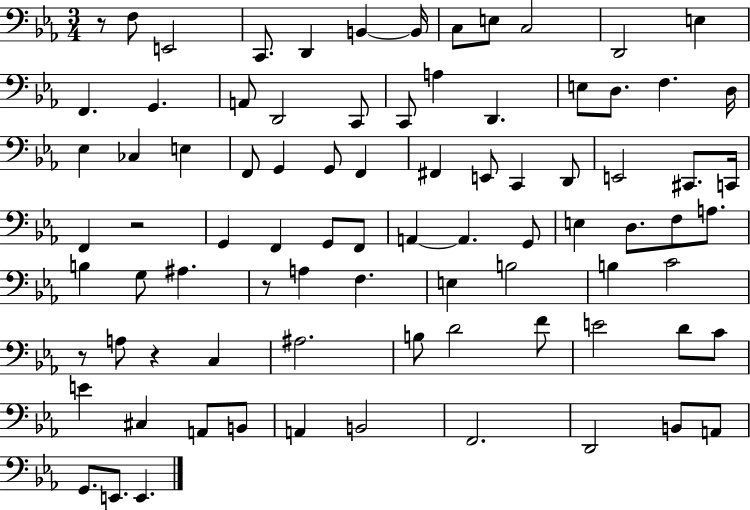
X:1
T:
M:3/4
L:1/8
K:Eb clef=bass
z F, =E,,4 | C,,3/2 D,,2 =B,,2- =B,,/2 | C, =E, C,4 | D,,4 =E,2 |
F,,3 G,,3 | =A,, D,,4 C,, | C,, =A,2 D,,3 | =E, D,3/2 F,3 D,/2 |
E,2 _C,2 =E,2 | F,, G,,2 G,, F,,2 | ^F,,2 =E,, C,,2 D,, | =E,,4 ^C,,3/2 =C,,/2 |
F,,2 z4 | G,,2 F,,2 G,, F,, | =A,,2- =A,,3 G,, | =E,2 D,3/2 F, =A,3/2 |
=B,2 G, ^A,3 | z =A,2 F,3 | =E,2 =B,4 | =B,2 C4 |
z =A, z2 C,2 | ^A,6 | =B, D4 F | =E4 D C |
=E2 ^C,2 =A,, =B,, | =A,,2 =B,,4 | F,,6 | D,,4 =B,, =A,, |
G,,3/2 =E,,3/2 =E,,3 |]